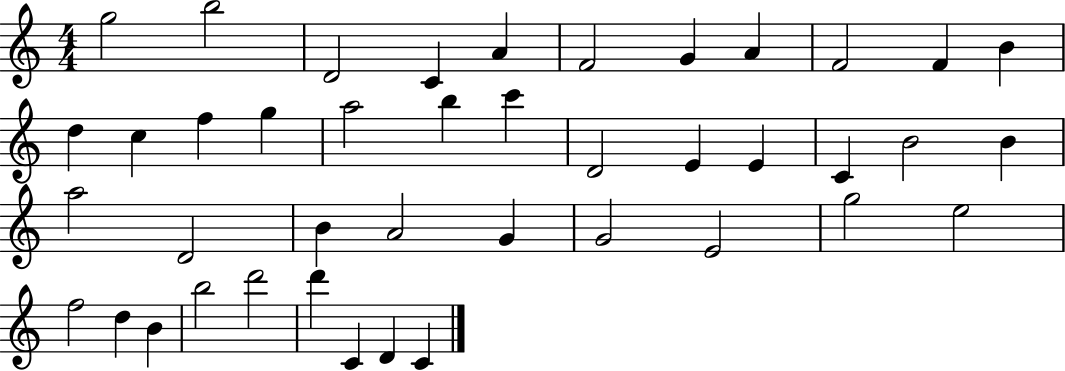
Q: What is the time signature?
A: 4/4